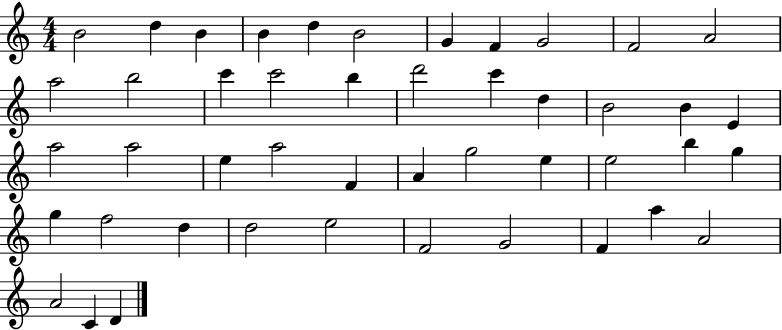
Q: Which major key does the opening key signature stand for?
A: C major